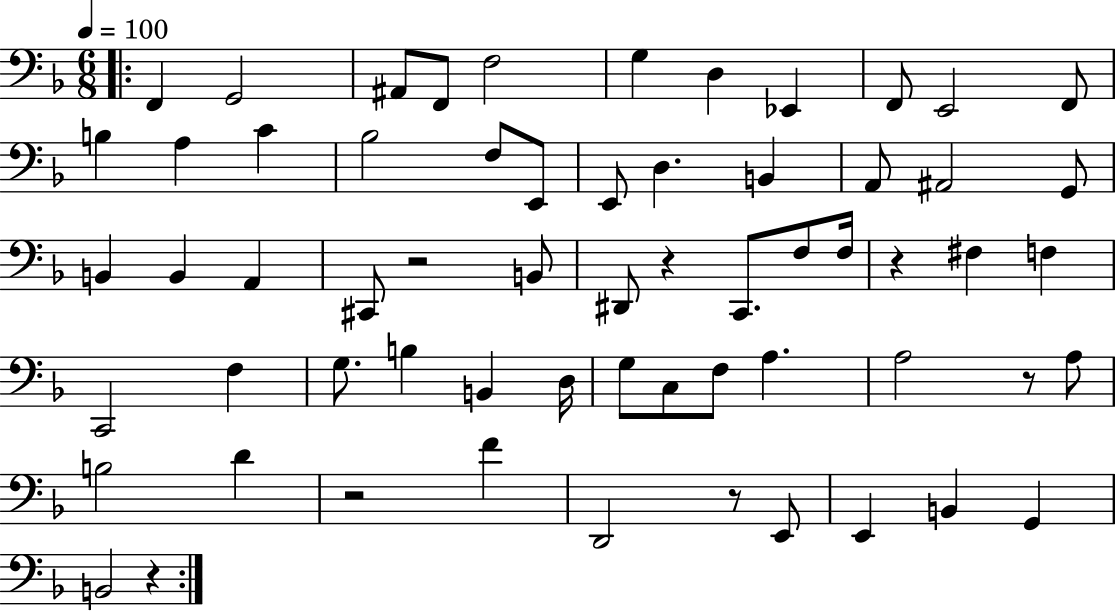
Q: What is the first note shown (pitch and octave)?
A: F2